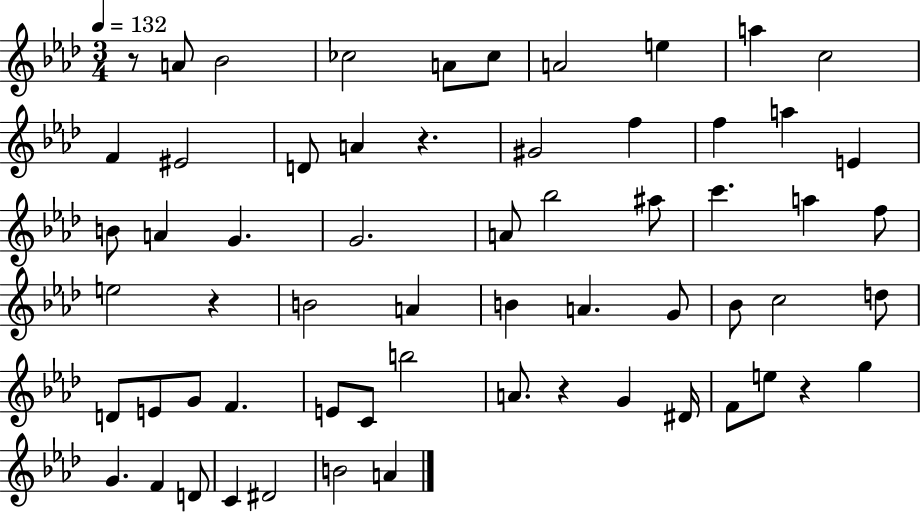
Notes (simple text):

R/e A4/e Bb4/h Cb5/h A4/e Cb5/e A4/h E5/q A5/q C5/h F4/q E#4/h D4/e A4/q R/q. G#4/h F5/q F5/q A5/q E4/q B4/e A4/q G4/q. G4/h. A4/e Bb5/h A#5/e C6/q. A5/q F5/e E5/h R/q B4/h A4/q B4/q A4/q. G4/e Bb4/e C5/h D5/e D4/e E4/e G4/e F4/q. E4/e C4/e B5/h A4/e. R/q G4/q D#4/s F4/e E5/e R/q G5/q G4/q. F4/q D4/e C4/q D#4/h B4/h A4/q